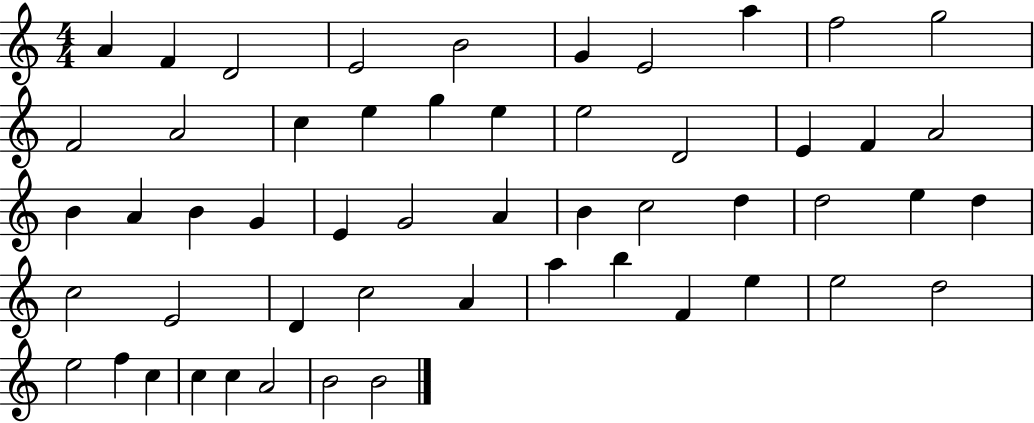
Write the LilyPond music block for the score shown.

{
  \clef treble
  \numericTimeSignature
  \time 4/4
  \key c \major
  a'4 f'4 d'2 | e'2 b'2 | g'4 e'2 a''4 | f''2 g''2 | \break f'2 a'2 | c''4 e''4 g''4 e''4 | e''2 d'2 | e'4 f'4 a'2 | \break b'4 a'4 b'4 g'4 | e'4 g'2 a'4 | b'4 c''2 d''4 | d''2 e''4 d''4 | \break c''2 e'2 | d'4 c''2 a'4 | a''4 b''4 f'4 e''4 | e''2 d''2 | \break e''2 f''4 c''4 | c''4 c''4 a'2 | b'2 b'2 | \bar "|."
}